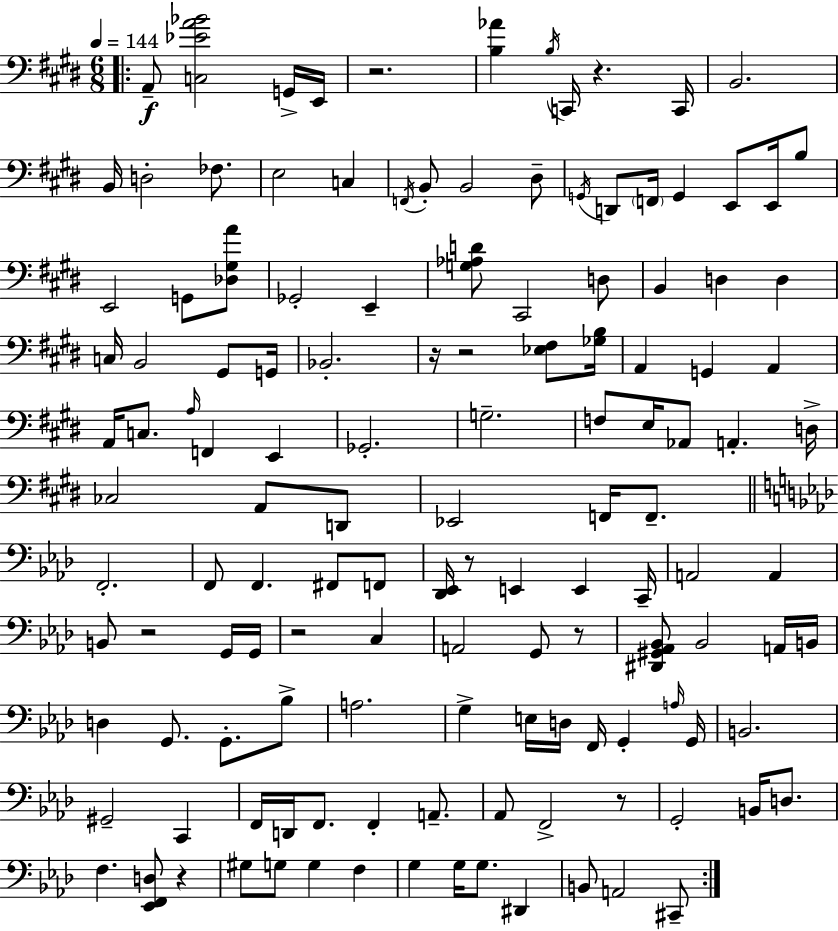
A2/e [C3,Eb4,A4,Bb4]/h G2/s E2/s R/h. [B3,Ab4]/q {B3/s} C2/s R/q. C2/s B2/h. B2/s D3/h Fb3/e. E3/h C3/q {F2/s} B2/e B2/h D#3/e {G2/s} D2/e F2/s G2/q E2/e E2/s B3/e E2/h G2/e [Db3,G#3,A4]/e Gb2/h E2/q [G3,Ab3,D4]/e C#2/h D3/e B2/q D3/q D3/q C3/s B2/h G#2/e G2/s Bb2/h. R/s R/h [Eb3,F#3]/e [Gb3,B3]/s A2/q G2/q A2/q A2/s C3/e. {A3/s} F2/q E2/q Gb2/h. G3/h. F3/e E3/s Ab2/e A2/q. D3/s Cb3/h A2/e D2/e Eb2/h F2/s F2/e. F2/h. F2/e F2/q. F#2/e F2/e [Db2,Eb2]/s R/e E2/q E2/q C2/s A2/h A2/q B2/e R/h G2/s G2/s R/h C3/q A2/h G2/e R/e [D#2,G#2,Ab2,Bb2]/e Bb2/h A2/s B2/s D3/q G2/e. G2/e. Bb3/e A3/h. G3/q E3/s D3/s F2/s G2/q {A3/s} G2/s B2/h. G#2/h C2/q F2/s D2/s F2/e. F2/q A2/e. Ab2/e F2/h R/e G2/h B2/s D3/e. F3/q. [Eb2,F2,D3]/e R/q G#3/e G3/e G3/q F3/q G3/q G3/s G3/e. D#2/q B2/e A2/h C#2/e